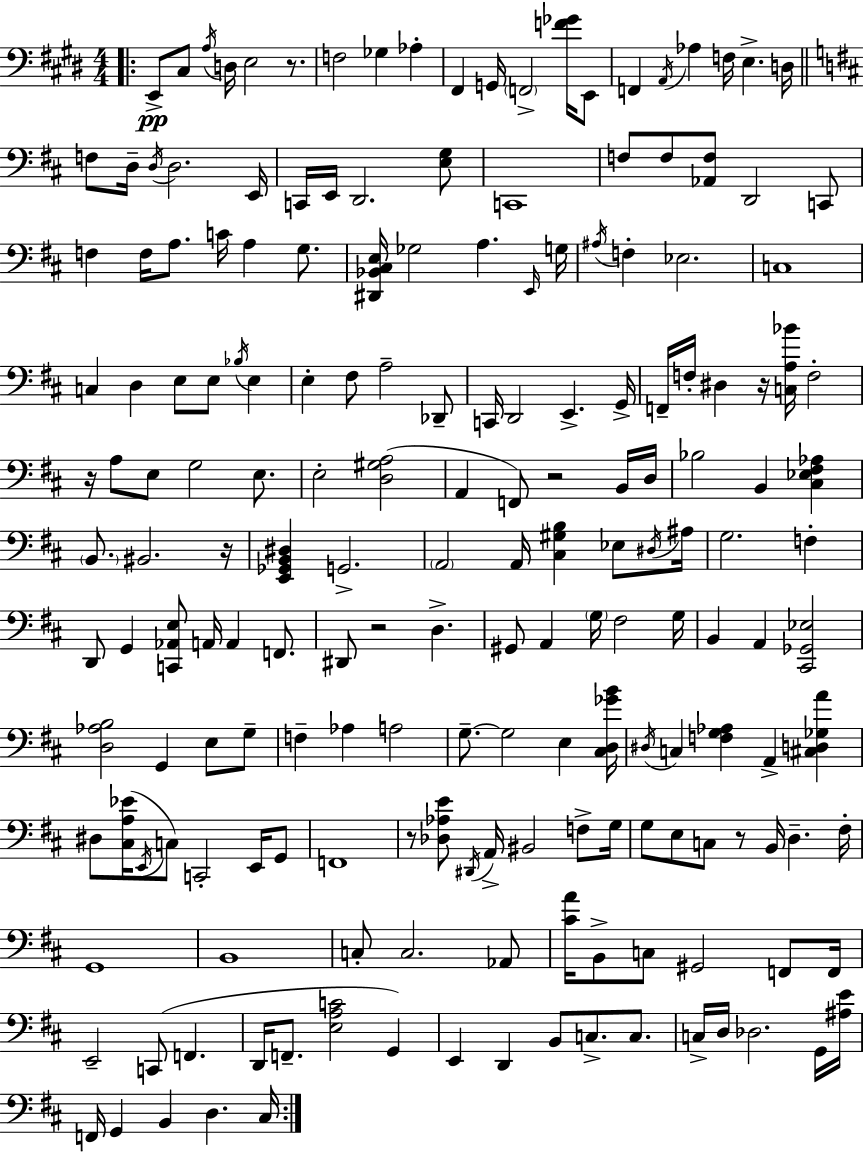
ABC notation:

X:1
T:
M:4/4
L:1/8
K:E clef=bass
|: !pp!!accent!E,, C, {/A,/2} =D,/2 E,4 z3/2 | =F,4 _G,2 ._A,2 | F,,2 =G,,/2 !accent!=F,,4 [=F_G]/2 E,, | =F,,2 {/A,,/2} _A,2 =F,/2 !accent!E,3 =D,/2 ||
K:D clef=bass
=F, !tenuto!D,/2 {/D,/2} D,6 E,,/2 | =C,,/2 E,,/2 D,,6 [E,G,] | =C,,8 | =F, =F, [_A,,=F,] D,,4 =C,, |
=F,2 =F,/2 A,3/2 =C/2 A,2 G,3/2 | [^D,,_B,,C,E,]/2 _G,4 A,3 {E,,/2} =G,/2 | {/^A,/2} .=F,2 _E,6 | =C,8 |
=C,2 D,2 E, E, {/_B,/2} E,2 | .E,2 F, !tenuto!A,4 !tenuto!_D,, | =C,,/2 D,,4 !accent!E,,3 !accent!G,,/2 | !tenuto!=F,,/2 .=F,/2 ^D,2 z/2 [=C,A,_B]/2 .=F,4 |
z/2 A, E, G,4 E,3/2 | .E,4 ([D,^G,A,]4 | A,,2 =F,,) z4 B,,/2 D,/2 | _B,4 =B,,2 [C,_E,F,_A,]2 |
B,,3/2 ^B,,6 z/2 | [E,,_G,,B,,^D,]2 !accent!=G,,6 | A,,4 A,,/2 [C,^G,B,]2 _E, {/^D,/2} ^A,/2 | G,6 .=F,2 |
D,, G,,2 [=C,,_A,,E,] =A,,/2 =A,,2 =F,,3/2 | ^D,, z4 !accent!=D,3 | ^G,, A,,2 =G,/2 F,4 =G,/2 | B,,2 A,,2 [C,,_G,,_E,]4 |
[D,_A,B,]4 G,,2 E, !tenuto!G, | !tenuto!=F,2 _A,2 =A,4 | !tenuto!G,3/2- G,4 E,2 [C,D,_GB]/2 | {/^D,/2} =C,2 [=F,G,_A,]2 !accent!=A,,2 [^C,=D,_G,=A]2 |
^D, ([C,A,_E]/2 {/=E,,/2} =C,) .=C,,4 =E,,/2 G,, | =F,,8 | z [_D,_A,E] {/^D,,/2} !accent!=A,,/2 ^B,,4 !accent!=F, G,/2 | G, E, =C, z B,,/2 !tenuto!D,3 .F,/2 |
G,,8 | B,,8 | .=C, =C,6 _A,, | [CA]/2 !accent!B,, =C, ^G,,4 =F,, =F,,/2 |
!tenuto!E,,4 (=C,, =F,,3 | D,,/2 !tenuto!=F,,3/2 [E,A,=C]4 G,,2) | E,,2 D,,2 B,, !accent!=C,3/2 =C,3/2 | !accent!=C,/2 D,/2 _D,6 G,,/2 [^A,E]/2 |
=F,,/2 G,,2 B,,2 D,3 C,/2 :|